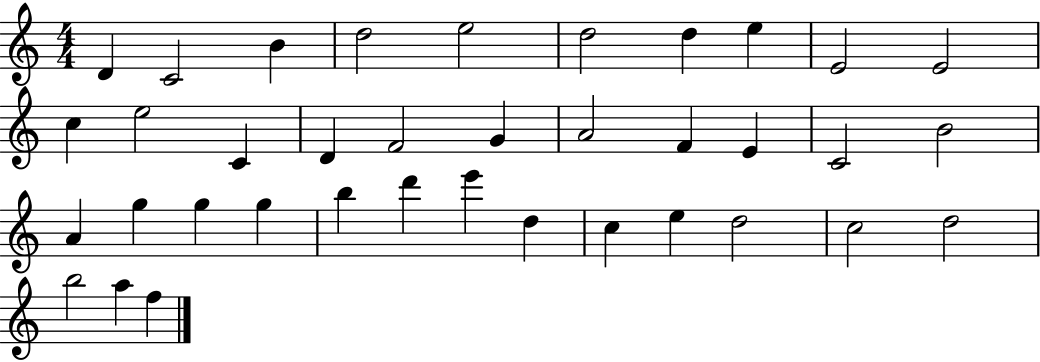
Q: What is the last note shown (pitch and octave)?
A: F5